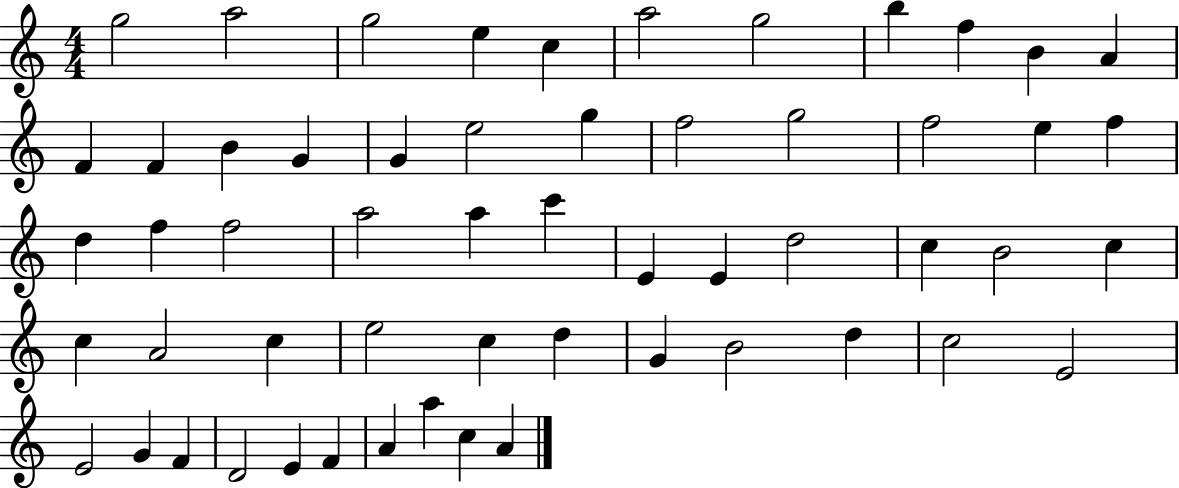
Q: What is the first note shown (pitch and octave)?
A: G5